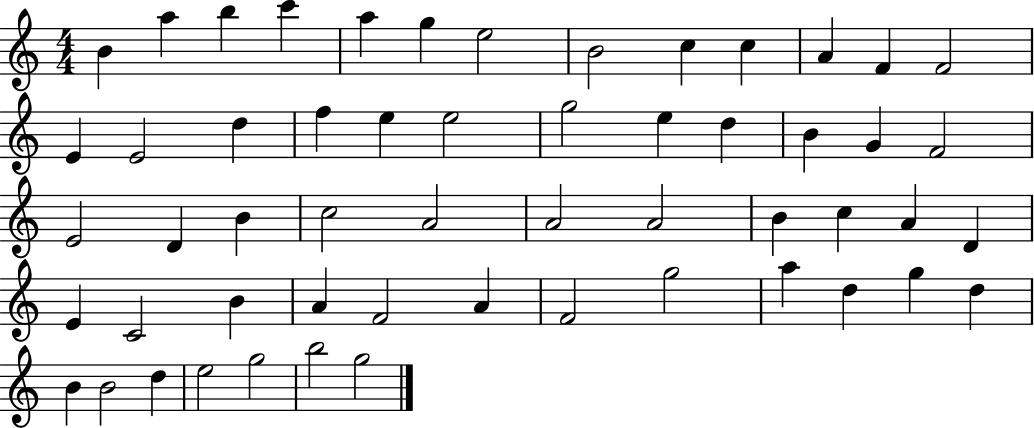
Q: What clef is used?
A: treble